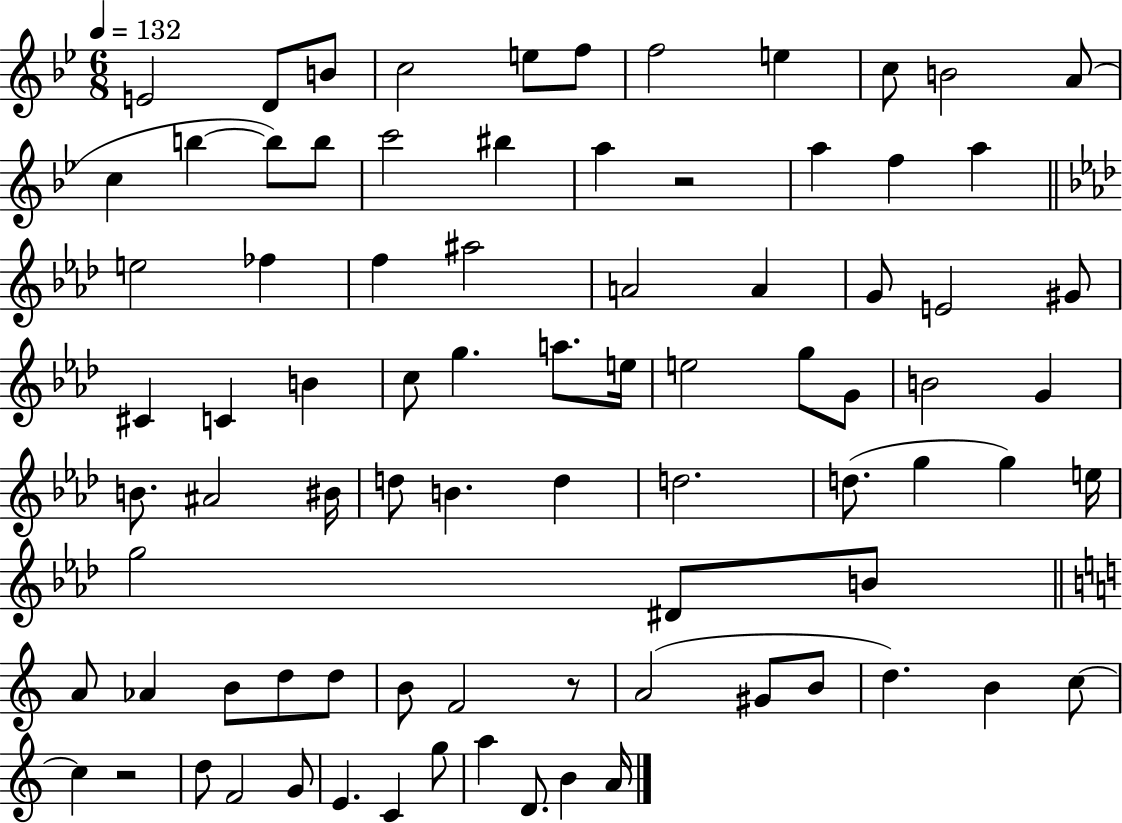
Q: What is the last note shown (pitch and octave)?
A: A4